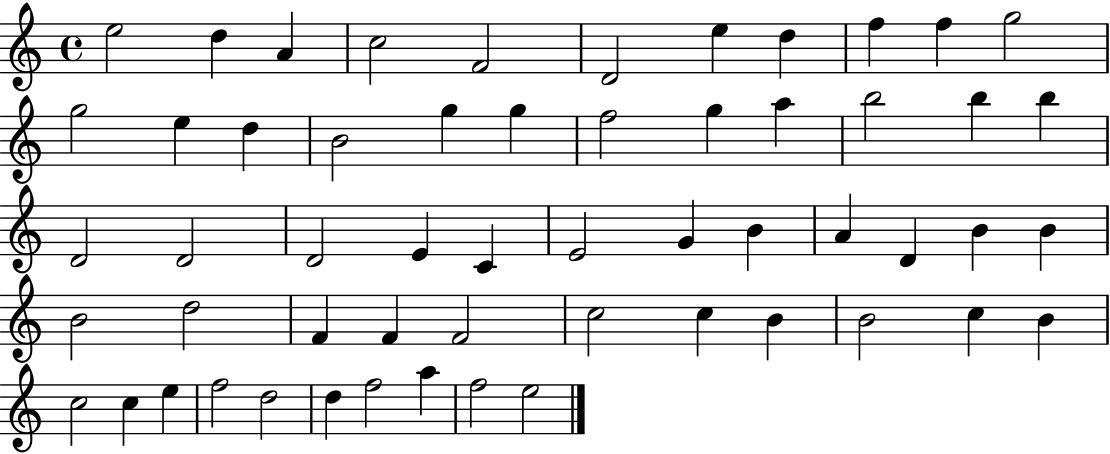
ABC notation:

X:1
T:
M:C
L:1/8
K:C
e4 d2 A2 | c4 F4 | D4 e2 d2 | f2 f2 g4 |
g4 e2 d2 | B4 g2 g2 | f4 g2 a2 | b4 b2 b2 |
D4 D4 | D4 E2 C2 | E4 G2 B2 | A2 D2 B2 B2 |
B4 d4 | F2 F2 F4 | c4 c2 B2 | B4 c2 B2 |
c4 c2 e2 | f4 d4 | d2 f4 a2 | f4 e4 |]